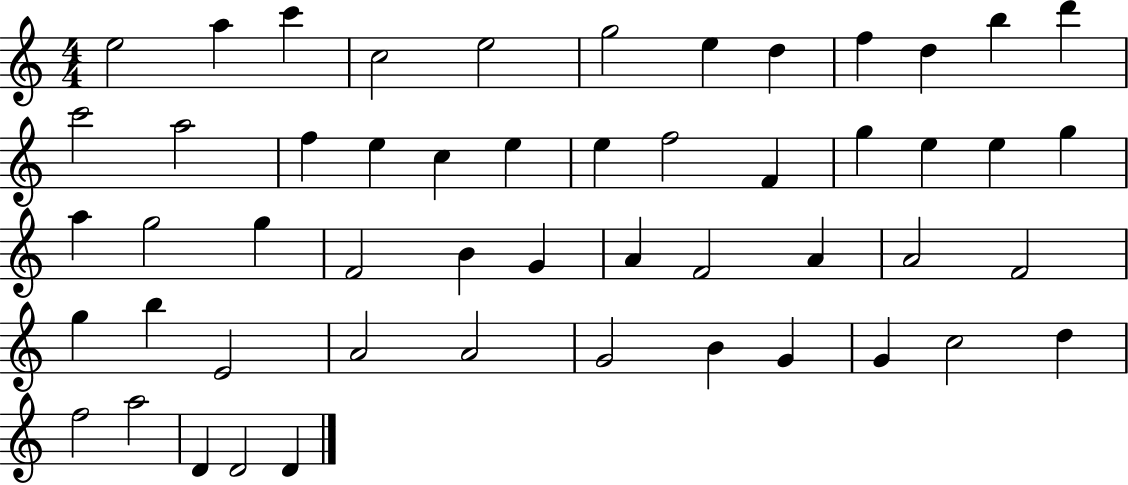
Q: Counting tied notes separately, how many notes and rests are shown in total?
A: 52